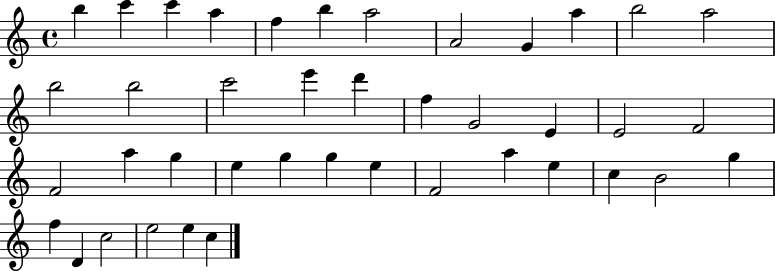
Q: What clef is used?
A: treble